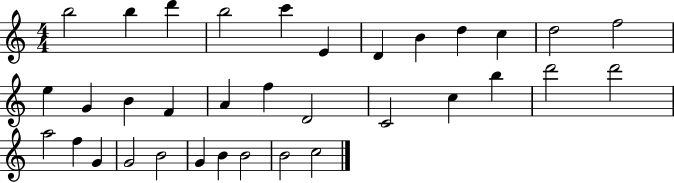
{
  \clef treble
  \numericTimeSignature
  \time 4/4
  \key c \major
  b''2 b''4 d'''4 | b''2 c'''4 e'4 | d'4 b'4 d''4 c''4 | d''2 f''2 | \break e''4 g'4 b'4 f'4 | a'4 f''4 d'2 | c'2 c''4 b''4 | d'''2 d'''2 | \break a''2 f''4 g'4 | g'2 b'2 | g'4 b'4 b'2 | b'2 c''2 | \break \bar "|."
}